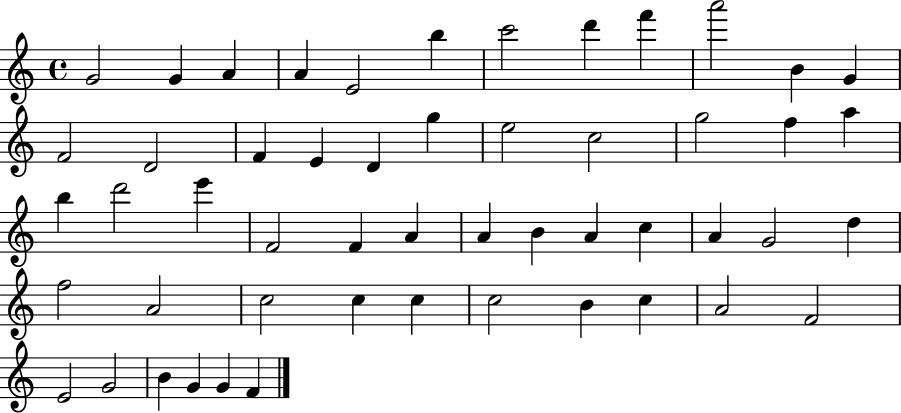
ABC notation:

X:1
T:
M:C
L:1/8
K:C
G4 G2 A2 | A2 E4 b2 | c'4 d'2 f'2 | a'4 B2 G2 |
F4 D4 | F2 E2 D2 g2 | e4 c4 | g4 f2 a2 |
b2 d'4 e'2 | F4 F2 A2 | A2 B2 A2 c2 | A2 G4 d2 |
f4 A4 | c4 c2 c2 | c4 B2 c2 | A4 F4 |
E4 G4 | B2 G2 G2 F2 |]